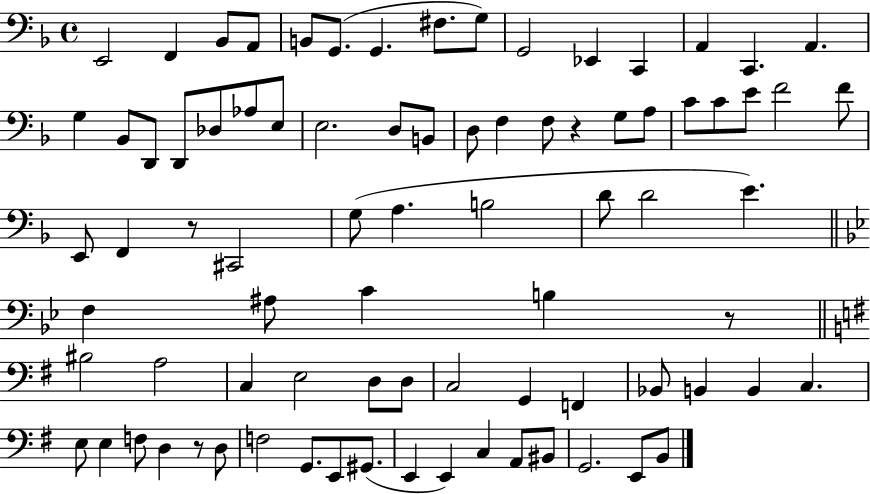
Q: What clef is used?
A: bass